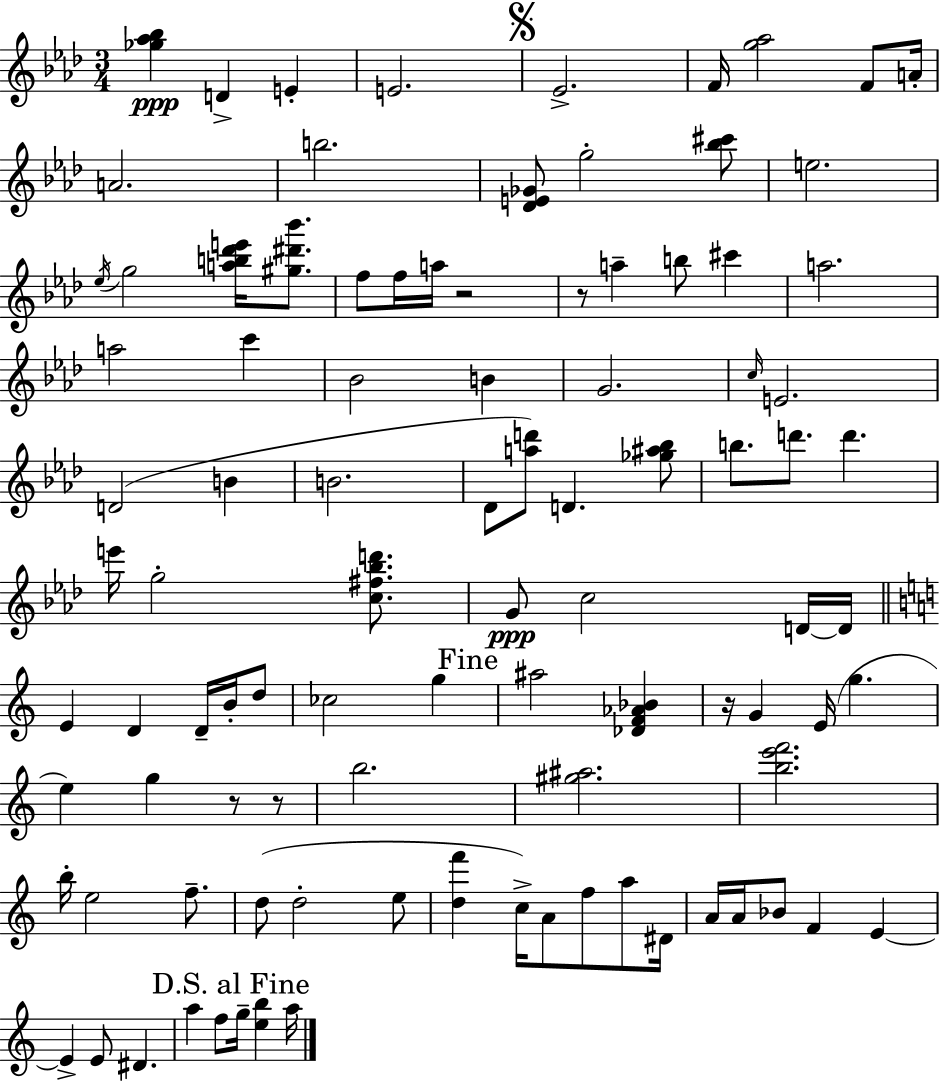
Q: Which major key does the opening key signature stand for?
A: Ab major